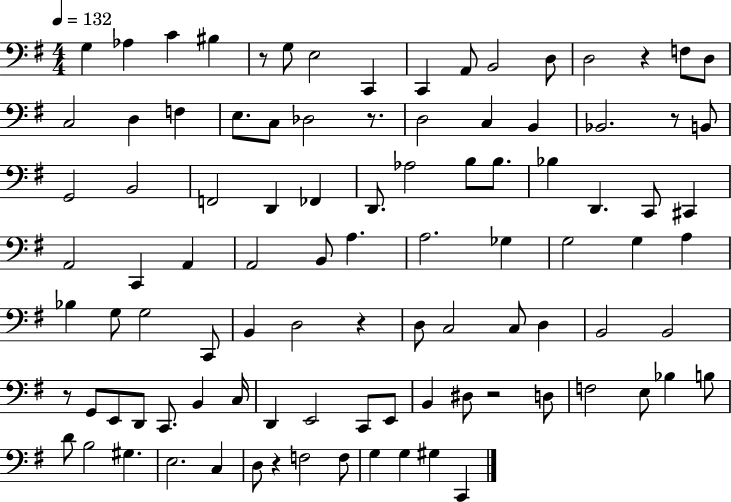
G3/q Ab3/q C4/q B#3/q R/e G3/e E3/h C2/q C2/q A2/e B2/h D3/e D3/h R/q F3/e D3/e C3/h D3/q F3/q E3/e. C3/e Db3/h R/e. D3/h C3/q B2/q Bb2/h. R/e B2/e G2/h B2/h F2/h D2/q Fb2/q D2/e. Ab3/h B3/e B3/e. Bb3/q D2/q. C2/e C#2/q A2/h C2/q A2/q A2/h B2/e A3/q. A3/h. Gb3/q G3/h G3/q A3/q Bb3/q G3/e G3/h C2/e B2/q D3/h R/q D3/e C3/h C3/e D3/q B2/h B2/h R/e G2/e E2/e D2/e C2/e. B2/q C3/s D2/q E2/h C2/e E2/e B2/q D#3/e R/h D3/e F3/h E3/e Bb3/q B3/e D4/e B3/h G#3/q. E3/h. C3/q D3/e R/q F3/h F3/e G3/q G3/q G#3/q C2/q